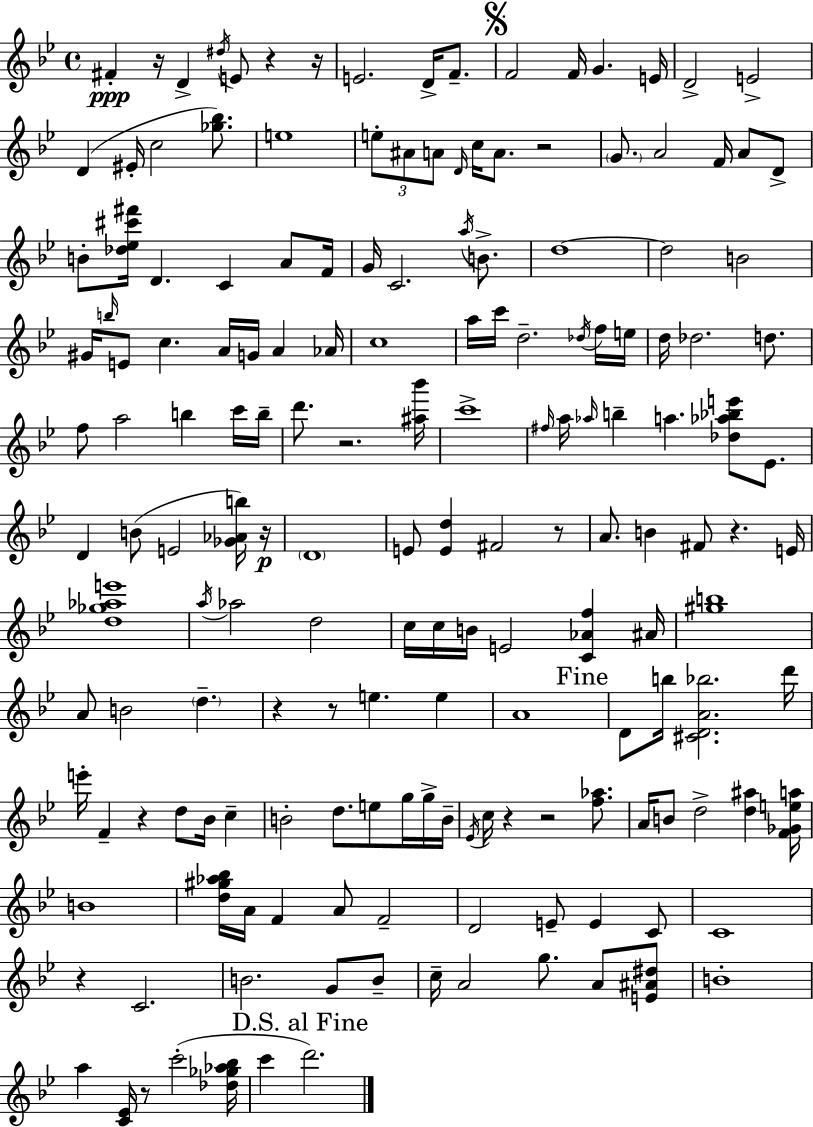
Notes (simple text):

F#4/q R/s D4/q {D#5/s} E4/e R/q R/s E4/h. D4/s F4/e. F4/h F4/s G4/q. E4/s D4/h E4/h D4/q E#4/s C5/h [Gb5,Bb5]/e. E5/w 3(E5/e A#4/e A4/e) {D4/s} C5/s A4/e. R/h G4/e. A4/h F4/s A4/e D4/e B4/e [Db5,Eb5,C#6,F#6]/s D4/q. C4/q A4/e F4/s G4/s C4/h. {A5/s} B4/e. D5/w D5/h B4/h G#4/s {B5/s} E4/e C5/q. A4/s G4/s A4/q Ab4/s C5/w A5/s C6/s D5/h. {Db5/s} F5/s E5/s D5/s Db5/h. D5/e. F5/e A5/h B5/q C6/s B5/s D6/e. R/h. [A#5,Bb6]/s C6/w {F#5/s} A5/s {Ab5/s} B5/q A5/q. [Db5,Ab5,Bb5,E6]/e Eb4/e. D4/q B4/e E4/h [Gb4,Ab4,B5]/s R/s D4/w E4/e [E4,D5]/q F#4/h R/e A4/e. B4/q F#4/e R/q. E4/s [D5,Gb5,Ab5,E6]/w {A5/s} Ab5/h D5/h C5/s C5/s B4/s E4/h [C4,Ab4,F5]/q A#4/s [G#5,B5]/w A4/e B4/h D5/q. R/q R/e E5/q. E5/q A4/w D4/e B5/s [C#4,D4,A4,Bb5]/h. D6/s E6/s F4/q R/q D5/e Bb4/s C5/q B4/h D5/e. E5/e G5/s G5/s B4/s {Eb4/s} C5/s R/q R/h [F5,Ab5]/e. A4/s B4/e D5/h [D5,A#5]/q [F4,Gb4,E5,A5]/s B4/w [D5,G#5,Ab5,Bb5]/s A4/s F4/q A4/e F4/h D4/h E4/e E4/q C4/e C4/w R/q C4/h. B4/h. G4/e B4/e C5/s A4/h G5/e. A4/e [E4,A#4,D#5]/e B4/w A5/q [C4,Eb4]/s R/e C6/h [Db5,Gb5,Ab5,Bb5]/s C6/q D6/h.